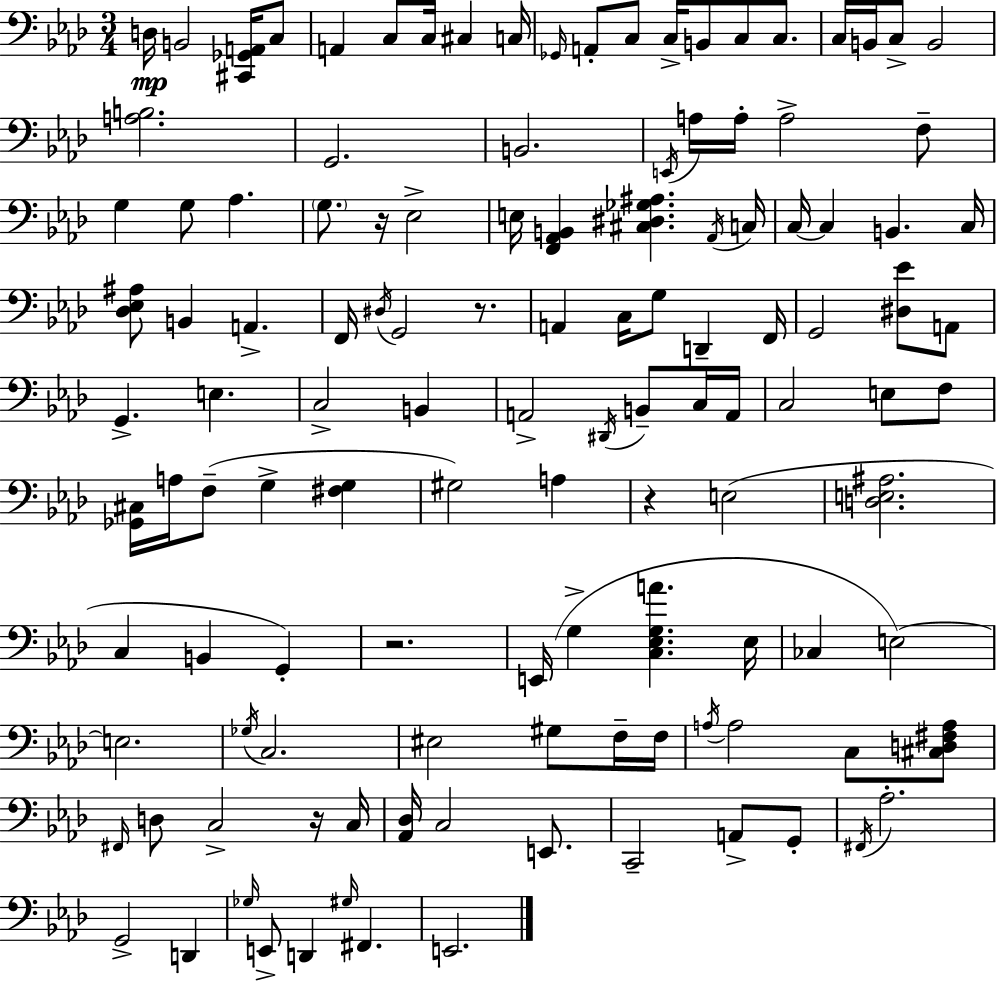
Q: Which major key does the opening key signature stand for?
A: Ab major